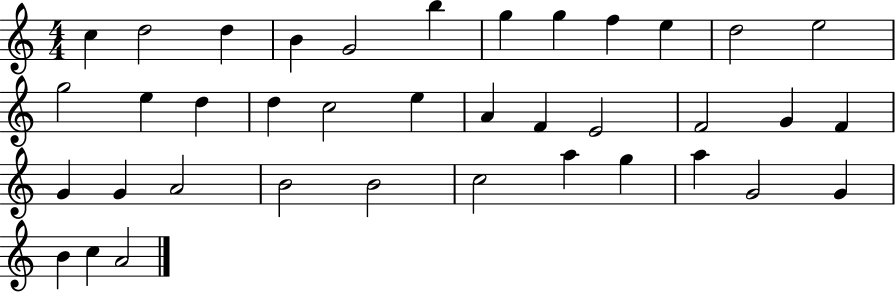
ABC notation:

X:1
T:
M:4/4
L:1/8
K:C
c2 d4 d2 | B2 G4 b2 | g2 g2 f2 e2 | d4 e4 |
g4 e2 d2 | d2 c4 e2 | A2 F2 E4 | F4 G2 F2 |
G2 G2 A4 | B4 B4 | c4 a2 g2 | a2 G4 G2 |
B2 c2 A4 |]